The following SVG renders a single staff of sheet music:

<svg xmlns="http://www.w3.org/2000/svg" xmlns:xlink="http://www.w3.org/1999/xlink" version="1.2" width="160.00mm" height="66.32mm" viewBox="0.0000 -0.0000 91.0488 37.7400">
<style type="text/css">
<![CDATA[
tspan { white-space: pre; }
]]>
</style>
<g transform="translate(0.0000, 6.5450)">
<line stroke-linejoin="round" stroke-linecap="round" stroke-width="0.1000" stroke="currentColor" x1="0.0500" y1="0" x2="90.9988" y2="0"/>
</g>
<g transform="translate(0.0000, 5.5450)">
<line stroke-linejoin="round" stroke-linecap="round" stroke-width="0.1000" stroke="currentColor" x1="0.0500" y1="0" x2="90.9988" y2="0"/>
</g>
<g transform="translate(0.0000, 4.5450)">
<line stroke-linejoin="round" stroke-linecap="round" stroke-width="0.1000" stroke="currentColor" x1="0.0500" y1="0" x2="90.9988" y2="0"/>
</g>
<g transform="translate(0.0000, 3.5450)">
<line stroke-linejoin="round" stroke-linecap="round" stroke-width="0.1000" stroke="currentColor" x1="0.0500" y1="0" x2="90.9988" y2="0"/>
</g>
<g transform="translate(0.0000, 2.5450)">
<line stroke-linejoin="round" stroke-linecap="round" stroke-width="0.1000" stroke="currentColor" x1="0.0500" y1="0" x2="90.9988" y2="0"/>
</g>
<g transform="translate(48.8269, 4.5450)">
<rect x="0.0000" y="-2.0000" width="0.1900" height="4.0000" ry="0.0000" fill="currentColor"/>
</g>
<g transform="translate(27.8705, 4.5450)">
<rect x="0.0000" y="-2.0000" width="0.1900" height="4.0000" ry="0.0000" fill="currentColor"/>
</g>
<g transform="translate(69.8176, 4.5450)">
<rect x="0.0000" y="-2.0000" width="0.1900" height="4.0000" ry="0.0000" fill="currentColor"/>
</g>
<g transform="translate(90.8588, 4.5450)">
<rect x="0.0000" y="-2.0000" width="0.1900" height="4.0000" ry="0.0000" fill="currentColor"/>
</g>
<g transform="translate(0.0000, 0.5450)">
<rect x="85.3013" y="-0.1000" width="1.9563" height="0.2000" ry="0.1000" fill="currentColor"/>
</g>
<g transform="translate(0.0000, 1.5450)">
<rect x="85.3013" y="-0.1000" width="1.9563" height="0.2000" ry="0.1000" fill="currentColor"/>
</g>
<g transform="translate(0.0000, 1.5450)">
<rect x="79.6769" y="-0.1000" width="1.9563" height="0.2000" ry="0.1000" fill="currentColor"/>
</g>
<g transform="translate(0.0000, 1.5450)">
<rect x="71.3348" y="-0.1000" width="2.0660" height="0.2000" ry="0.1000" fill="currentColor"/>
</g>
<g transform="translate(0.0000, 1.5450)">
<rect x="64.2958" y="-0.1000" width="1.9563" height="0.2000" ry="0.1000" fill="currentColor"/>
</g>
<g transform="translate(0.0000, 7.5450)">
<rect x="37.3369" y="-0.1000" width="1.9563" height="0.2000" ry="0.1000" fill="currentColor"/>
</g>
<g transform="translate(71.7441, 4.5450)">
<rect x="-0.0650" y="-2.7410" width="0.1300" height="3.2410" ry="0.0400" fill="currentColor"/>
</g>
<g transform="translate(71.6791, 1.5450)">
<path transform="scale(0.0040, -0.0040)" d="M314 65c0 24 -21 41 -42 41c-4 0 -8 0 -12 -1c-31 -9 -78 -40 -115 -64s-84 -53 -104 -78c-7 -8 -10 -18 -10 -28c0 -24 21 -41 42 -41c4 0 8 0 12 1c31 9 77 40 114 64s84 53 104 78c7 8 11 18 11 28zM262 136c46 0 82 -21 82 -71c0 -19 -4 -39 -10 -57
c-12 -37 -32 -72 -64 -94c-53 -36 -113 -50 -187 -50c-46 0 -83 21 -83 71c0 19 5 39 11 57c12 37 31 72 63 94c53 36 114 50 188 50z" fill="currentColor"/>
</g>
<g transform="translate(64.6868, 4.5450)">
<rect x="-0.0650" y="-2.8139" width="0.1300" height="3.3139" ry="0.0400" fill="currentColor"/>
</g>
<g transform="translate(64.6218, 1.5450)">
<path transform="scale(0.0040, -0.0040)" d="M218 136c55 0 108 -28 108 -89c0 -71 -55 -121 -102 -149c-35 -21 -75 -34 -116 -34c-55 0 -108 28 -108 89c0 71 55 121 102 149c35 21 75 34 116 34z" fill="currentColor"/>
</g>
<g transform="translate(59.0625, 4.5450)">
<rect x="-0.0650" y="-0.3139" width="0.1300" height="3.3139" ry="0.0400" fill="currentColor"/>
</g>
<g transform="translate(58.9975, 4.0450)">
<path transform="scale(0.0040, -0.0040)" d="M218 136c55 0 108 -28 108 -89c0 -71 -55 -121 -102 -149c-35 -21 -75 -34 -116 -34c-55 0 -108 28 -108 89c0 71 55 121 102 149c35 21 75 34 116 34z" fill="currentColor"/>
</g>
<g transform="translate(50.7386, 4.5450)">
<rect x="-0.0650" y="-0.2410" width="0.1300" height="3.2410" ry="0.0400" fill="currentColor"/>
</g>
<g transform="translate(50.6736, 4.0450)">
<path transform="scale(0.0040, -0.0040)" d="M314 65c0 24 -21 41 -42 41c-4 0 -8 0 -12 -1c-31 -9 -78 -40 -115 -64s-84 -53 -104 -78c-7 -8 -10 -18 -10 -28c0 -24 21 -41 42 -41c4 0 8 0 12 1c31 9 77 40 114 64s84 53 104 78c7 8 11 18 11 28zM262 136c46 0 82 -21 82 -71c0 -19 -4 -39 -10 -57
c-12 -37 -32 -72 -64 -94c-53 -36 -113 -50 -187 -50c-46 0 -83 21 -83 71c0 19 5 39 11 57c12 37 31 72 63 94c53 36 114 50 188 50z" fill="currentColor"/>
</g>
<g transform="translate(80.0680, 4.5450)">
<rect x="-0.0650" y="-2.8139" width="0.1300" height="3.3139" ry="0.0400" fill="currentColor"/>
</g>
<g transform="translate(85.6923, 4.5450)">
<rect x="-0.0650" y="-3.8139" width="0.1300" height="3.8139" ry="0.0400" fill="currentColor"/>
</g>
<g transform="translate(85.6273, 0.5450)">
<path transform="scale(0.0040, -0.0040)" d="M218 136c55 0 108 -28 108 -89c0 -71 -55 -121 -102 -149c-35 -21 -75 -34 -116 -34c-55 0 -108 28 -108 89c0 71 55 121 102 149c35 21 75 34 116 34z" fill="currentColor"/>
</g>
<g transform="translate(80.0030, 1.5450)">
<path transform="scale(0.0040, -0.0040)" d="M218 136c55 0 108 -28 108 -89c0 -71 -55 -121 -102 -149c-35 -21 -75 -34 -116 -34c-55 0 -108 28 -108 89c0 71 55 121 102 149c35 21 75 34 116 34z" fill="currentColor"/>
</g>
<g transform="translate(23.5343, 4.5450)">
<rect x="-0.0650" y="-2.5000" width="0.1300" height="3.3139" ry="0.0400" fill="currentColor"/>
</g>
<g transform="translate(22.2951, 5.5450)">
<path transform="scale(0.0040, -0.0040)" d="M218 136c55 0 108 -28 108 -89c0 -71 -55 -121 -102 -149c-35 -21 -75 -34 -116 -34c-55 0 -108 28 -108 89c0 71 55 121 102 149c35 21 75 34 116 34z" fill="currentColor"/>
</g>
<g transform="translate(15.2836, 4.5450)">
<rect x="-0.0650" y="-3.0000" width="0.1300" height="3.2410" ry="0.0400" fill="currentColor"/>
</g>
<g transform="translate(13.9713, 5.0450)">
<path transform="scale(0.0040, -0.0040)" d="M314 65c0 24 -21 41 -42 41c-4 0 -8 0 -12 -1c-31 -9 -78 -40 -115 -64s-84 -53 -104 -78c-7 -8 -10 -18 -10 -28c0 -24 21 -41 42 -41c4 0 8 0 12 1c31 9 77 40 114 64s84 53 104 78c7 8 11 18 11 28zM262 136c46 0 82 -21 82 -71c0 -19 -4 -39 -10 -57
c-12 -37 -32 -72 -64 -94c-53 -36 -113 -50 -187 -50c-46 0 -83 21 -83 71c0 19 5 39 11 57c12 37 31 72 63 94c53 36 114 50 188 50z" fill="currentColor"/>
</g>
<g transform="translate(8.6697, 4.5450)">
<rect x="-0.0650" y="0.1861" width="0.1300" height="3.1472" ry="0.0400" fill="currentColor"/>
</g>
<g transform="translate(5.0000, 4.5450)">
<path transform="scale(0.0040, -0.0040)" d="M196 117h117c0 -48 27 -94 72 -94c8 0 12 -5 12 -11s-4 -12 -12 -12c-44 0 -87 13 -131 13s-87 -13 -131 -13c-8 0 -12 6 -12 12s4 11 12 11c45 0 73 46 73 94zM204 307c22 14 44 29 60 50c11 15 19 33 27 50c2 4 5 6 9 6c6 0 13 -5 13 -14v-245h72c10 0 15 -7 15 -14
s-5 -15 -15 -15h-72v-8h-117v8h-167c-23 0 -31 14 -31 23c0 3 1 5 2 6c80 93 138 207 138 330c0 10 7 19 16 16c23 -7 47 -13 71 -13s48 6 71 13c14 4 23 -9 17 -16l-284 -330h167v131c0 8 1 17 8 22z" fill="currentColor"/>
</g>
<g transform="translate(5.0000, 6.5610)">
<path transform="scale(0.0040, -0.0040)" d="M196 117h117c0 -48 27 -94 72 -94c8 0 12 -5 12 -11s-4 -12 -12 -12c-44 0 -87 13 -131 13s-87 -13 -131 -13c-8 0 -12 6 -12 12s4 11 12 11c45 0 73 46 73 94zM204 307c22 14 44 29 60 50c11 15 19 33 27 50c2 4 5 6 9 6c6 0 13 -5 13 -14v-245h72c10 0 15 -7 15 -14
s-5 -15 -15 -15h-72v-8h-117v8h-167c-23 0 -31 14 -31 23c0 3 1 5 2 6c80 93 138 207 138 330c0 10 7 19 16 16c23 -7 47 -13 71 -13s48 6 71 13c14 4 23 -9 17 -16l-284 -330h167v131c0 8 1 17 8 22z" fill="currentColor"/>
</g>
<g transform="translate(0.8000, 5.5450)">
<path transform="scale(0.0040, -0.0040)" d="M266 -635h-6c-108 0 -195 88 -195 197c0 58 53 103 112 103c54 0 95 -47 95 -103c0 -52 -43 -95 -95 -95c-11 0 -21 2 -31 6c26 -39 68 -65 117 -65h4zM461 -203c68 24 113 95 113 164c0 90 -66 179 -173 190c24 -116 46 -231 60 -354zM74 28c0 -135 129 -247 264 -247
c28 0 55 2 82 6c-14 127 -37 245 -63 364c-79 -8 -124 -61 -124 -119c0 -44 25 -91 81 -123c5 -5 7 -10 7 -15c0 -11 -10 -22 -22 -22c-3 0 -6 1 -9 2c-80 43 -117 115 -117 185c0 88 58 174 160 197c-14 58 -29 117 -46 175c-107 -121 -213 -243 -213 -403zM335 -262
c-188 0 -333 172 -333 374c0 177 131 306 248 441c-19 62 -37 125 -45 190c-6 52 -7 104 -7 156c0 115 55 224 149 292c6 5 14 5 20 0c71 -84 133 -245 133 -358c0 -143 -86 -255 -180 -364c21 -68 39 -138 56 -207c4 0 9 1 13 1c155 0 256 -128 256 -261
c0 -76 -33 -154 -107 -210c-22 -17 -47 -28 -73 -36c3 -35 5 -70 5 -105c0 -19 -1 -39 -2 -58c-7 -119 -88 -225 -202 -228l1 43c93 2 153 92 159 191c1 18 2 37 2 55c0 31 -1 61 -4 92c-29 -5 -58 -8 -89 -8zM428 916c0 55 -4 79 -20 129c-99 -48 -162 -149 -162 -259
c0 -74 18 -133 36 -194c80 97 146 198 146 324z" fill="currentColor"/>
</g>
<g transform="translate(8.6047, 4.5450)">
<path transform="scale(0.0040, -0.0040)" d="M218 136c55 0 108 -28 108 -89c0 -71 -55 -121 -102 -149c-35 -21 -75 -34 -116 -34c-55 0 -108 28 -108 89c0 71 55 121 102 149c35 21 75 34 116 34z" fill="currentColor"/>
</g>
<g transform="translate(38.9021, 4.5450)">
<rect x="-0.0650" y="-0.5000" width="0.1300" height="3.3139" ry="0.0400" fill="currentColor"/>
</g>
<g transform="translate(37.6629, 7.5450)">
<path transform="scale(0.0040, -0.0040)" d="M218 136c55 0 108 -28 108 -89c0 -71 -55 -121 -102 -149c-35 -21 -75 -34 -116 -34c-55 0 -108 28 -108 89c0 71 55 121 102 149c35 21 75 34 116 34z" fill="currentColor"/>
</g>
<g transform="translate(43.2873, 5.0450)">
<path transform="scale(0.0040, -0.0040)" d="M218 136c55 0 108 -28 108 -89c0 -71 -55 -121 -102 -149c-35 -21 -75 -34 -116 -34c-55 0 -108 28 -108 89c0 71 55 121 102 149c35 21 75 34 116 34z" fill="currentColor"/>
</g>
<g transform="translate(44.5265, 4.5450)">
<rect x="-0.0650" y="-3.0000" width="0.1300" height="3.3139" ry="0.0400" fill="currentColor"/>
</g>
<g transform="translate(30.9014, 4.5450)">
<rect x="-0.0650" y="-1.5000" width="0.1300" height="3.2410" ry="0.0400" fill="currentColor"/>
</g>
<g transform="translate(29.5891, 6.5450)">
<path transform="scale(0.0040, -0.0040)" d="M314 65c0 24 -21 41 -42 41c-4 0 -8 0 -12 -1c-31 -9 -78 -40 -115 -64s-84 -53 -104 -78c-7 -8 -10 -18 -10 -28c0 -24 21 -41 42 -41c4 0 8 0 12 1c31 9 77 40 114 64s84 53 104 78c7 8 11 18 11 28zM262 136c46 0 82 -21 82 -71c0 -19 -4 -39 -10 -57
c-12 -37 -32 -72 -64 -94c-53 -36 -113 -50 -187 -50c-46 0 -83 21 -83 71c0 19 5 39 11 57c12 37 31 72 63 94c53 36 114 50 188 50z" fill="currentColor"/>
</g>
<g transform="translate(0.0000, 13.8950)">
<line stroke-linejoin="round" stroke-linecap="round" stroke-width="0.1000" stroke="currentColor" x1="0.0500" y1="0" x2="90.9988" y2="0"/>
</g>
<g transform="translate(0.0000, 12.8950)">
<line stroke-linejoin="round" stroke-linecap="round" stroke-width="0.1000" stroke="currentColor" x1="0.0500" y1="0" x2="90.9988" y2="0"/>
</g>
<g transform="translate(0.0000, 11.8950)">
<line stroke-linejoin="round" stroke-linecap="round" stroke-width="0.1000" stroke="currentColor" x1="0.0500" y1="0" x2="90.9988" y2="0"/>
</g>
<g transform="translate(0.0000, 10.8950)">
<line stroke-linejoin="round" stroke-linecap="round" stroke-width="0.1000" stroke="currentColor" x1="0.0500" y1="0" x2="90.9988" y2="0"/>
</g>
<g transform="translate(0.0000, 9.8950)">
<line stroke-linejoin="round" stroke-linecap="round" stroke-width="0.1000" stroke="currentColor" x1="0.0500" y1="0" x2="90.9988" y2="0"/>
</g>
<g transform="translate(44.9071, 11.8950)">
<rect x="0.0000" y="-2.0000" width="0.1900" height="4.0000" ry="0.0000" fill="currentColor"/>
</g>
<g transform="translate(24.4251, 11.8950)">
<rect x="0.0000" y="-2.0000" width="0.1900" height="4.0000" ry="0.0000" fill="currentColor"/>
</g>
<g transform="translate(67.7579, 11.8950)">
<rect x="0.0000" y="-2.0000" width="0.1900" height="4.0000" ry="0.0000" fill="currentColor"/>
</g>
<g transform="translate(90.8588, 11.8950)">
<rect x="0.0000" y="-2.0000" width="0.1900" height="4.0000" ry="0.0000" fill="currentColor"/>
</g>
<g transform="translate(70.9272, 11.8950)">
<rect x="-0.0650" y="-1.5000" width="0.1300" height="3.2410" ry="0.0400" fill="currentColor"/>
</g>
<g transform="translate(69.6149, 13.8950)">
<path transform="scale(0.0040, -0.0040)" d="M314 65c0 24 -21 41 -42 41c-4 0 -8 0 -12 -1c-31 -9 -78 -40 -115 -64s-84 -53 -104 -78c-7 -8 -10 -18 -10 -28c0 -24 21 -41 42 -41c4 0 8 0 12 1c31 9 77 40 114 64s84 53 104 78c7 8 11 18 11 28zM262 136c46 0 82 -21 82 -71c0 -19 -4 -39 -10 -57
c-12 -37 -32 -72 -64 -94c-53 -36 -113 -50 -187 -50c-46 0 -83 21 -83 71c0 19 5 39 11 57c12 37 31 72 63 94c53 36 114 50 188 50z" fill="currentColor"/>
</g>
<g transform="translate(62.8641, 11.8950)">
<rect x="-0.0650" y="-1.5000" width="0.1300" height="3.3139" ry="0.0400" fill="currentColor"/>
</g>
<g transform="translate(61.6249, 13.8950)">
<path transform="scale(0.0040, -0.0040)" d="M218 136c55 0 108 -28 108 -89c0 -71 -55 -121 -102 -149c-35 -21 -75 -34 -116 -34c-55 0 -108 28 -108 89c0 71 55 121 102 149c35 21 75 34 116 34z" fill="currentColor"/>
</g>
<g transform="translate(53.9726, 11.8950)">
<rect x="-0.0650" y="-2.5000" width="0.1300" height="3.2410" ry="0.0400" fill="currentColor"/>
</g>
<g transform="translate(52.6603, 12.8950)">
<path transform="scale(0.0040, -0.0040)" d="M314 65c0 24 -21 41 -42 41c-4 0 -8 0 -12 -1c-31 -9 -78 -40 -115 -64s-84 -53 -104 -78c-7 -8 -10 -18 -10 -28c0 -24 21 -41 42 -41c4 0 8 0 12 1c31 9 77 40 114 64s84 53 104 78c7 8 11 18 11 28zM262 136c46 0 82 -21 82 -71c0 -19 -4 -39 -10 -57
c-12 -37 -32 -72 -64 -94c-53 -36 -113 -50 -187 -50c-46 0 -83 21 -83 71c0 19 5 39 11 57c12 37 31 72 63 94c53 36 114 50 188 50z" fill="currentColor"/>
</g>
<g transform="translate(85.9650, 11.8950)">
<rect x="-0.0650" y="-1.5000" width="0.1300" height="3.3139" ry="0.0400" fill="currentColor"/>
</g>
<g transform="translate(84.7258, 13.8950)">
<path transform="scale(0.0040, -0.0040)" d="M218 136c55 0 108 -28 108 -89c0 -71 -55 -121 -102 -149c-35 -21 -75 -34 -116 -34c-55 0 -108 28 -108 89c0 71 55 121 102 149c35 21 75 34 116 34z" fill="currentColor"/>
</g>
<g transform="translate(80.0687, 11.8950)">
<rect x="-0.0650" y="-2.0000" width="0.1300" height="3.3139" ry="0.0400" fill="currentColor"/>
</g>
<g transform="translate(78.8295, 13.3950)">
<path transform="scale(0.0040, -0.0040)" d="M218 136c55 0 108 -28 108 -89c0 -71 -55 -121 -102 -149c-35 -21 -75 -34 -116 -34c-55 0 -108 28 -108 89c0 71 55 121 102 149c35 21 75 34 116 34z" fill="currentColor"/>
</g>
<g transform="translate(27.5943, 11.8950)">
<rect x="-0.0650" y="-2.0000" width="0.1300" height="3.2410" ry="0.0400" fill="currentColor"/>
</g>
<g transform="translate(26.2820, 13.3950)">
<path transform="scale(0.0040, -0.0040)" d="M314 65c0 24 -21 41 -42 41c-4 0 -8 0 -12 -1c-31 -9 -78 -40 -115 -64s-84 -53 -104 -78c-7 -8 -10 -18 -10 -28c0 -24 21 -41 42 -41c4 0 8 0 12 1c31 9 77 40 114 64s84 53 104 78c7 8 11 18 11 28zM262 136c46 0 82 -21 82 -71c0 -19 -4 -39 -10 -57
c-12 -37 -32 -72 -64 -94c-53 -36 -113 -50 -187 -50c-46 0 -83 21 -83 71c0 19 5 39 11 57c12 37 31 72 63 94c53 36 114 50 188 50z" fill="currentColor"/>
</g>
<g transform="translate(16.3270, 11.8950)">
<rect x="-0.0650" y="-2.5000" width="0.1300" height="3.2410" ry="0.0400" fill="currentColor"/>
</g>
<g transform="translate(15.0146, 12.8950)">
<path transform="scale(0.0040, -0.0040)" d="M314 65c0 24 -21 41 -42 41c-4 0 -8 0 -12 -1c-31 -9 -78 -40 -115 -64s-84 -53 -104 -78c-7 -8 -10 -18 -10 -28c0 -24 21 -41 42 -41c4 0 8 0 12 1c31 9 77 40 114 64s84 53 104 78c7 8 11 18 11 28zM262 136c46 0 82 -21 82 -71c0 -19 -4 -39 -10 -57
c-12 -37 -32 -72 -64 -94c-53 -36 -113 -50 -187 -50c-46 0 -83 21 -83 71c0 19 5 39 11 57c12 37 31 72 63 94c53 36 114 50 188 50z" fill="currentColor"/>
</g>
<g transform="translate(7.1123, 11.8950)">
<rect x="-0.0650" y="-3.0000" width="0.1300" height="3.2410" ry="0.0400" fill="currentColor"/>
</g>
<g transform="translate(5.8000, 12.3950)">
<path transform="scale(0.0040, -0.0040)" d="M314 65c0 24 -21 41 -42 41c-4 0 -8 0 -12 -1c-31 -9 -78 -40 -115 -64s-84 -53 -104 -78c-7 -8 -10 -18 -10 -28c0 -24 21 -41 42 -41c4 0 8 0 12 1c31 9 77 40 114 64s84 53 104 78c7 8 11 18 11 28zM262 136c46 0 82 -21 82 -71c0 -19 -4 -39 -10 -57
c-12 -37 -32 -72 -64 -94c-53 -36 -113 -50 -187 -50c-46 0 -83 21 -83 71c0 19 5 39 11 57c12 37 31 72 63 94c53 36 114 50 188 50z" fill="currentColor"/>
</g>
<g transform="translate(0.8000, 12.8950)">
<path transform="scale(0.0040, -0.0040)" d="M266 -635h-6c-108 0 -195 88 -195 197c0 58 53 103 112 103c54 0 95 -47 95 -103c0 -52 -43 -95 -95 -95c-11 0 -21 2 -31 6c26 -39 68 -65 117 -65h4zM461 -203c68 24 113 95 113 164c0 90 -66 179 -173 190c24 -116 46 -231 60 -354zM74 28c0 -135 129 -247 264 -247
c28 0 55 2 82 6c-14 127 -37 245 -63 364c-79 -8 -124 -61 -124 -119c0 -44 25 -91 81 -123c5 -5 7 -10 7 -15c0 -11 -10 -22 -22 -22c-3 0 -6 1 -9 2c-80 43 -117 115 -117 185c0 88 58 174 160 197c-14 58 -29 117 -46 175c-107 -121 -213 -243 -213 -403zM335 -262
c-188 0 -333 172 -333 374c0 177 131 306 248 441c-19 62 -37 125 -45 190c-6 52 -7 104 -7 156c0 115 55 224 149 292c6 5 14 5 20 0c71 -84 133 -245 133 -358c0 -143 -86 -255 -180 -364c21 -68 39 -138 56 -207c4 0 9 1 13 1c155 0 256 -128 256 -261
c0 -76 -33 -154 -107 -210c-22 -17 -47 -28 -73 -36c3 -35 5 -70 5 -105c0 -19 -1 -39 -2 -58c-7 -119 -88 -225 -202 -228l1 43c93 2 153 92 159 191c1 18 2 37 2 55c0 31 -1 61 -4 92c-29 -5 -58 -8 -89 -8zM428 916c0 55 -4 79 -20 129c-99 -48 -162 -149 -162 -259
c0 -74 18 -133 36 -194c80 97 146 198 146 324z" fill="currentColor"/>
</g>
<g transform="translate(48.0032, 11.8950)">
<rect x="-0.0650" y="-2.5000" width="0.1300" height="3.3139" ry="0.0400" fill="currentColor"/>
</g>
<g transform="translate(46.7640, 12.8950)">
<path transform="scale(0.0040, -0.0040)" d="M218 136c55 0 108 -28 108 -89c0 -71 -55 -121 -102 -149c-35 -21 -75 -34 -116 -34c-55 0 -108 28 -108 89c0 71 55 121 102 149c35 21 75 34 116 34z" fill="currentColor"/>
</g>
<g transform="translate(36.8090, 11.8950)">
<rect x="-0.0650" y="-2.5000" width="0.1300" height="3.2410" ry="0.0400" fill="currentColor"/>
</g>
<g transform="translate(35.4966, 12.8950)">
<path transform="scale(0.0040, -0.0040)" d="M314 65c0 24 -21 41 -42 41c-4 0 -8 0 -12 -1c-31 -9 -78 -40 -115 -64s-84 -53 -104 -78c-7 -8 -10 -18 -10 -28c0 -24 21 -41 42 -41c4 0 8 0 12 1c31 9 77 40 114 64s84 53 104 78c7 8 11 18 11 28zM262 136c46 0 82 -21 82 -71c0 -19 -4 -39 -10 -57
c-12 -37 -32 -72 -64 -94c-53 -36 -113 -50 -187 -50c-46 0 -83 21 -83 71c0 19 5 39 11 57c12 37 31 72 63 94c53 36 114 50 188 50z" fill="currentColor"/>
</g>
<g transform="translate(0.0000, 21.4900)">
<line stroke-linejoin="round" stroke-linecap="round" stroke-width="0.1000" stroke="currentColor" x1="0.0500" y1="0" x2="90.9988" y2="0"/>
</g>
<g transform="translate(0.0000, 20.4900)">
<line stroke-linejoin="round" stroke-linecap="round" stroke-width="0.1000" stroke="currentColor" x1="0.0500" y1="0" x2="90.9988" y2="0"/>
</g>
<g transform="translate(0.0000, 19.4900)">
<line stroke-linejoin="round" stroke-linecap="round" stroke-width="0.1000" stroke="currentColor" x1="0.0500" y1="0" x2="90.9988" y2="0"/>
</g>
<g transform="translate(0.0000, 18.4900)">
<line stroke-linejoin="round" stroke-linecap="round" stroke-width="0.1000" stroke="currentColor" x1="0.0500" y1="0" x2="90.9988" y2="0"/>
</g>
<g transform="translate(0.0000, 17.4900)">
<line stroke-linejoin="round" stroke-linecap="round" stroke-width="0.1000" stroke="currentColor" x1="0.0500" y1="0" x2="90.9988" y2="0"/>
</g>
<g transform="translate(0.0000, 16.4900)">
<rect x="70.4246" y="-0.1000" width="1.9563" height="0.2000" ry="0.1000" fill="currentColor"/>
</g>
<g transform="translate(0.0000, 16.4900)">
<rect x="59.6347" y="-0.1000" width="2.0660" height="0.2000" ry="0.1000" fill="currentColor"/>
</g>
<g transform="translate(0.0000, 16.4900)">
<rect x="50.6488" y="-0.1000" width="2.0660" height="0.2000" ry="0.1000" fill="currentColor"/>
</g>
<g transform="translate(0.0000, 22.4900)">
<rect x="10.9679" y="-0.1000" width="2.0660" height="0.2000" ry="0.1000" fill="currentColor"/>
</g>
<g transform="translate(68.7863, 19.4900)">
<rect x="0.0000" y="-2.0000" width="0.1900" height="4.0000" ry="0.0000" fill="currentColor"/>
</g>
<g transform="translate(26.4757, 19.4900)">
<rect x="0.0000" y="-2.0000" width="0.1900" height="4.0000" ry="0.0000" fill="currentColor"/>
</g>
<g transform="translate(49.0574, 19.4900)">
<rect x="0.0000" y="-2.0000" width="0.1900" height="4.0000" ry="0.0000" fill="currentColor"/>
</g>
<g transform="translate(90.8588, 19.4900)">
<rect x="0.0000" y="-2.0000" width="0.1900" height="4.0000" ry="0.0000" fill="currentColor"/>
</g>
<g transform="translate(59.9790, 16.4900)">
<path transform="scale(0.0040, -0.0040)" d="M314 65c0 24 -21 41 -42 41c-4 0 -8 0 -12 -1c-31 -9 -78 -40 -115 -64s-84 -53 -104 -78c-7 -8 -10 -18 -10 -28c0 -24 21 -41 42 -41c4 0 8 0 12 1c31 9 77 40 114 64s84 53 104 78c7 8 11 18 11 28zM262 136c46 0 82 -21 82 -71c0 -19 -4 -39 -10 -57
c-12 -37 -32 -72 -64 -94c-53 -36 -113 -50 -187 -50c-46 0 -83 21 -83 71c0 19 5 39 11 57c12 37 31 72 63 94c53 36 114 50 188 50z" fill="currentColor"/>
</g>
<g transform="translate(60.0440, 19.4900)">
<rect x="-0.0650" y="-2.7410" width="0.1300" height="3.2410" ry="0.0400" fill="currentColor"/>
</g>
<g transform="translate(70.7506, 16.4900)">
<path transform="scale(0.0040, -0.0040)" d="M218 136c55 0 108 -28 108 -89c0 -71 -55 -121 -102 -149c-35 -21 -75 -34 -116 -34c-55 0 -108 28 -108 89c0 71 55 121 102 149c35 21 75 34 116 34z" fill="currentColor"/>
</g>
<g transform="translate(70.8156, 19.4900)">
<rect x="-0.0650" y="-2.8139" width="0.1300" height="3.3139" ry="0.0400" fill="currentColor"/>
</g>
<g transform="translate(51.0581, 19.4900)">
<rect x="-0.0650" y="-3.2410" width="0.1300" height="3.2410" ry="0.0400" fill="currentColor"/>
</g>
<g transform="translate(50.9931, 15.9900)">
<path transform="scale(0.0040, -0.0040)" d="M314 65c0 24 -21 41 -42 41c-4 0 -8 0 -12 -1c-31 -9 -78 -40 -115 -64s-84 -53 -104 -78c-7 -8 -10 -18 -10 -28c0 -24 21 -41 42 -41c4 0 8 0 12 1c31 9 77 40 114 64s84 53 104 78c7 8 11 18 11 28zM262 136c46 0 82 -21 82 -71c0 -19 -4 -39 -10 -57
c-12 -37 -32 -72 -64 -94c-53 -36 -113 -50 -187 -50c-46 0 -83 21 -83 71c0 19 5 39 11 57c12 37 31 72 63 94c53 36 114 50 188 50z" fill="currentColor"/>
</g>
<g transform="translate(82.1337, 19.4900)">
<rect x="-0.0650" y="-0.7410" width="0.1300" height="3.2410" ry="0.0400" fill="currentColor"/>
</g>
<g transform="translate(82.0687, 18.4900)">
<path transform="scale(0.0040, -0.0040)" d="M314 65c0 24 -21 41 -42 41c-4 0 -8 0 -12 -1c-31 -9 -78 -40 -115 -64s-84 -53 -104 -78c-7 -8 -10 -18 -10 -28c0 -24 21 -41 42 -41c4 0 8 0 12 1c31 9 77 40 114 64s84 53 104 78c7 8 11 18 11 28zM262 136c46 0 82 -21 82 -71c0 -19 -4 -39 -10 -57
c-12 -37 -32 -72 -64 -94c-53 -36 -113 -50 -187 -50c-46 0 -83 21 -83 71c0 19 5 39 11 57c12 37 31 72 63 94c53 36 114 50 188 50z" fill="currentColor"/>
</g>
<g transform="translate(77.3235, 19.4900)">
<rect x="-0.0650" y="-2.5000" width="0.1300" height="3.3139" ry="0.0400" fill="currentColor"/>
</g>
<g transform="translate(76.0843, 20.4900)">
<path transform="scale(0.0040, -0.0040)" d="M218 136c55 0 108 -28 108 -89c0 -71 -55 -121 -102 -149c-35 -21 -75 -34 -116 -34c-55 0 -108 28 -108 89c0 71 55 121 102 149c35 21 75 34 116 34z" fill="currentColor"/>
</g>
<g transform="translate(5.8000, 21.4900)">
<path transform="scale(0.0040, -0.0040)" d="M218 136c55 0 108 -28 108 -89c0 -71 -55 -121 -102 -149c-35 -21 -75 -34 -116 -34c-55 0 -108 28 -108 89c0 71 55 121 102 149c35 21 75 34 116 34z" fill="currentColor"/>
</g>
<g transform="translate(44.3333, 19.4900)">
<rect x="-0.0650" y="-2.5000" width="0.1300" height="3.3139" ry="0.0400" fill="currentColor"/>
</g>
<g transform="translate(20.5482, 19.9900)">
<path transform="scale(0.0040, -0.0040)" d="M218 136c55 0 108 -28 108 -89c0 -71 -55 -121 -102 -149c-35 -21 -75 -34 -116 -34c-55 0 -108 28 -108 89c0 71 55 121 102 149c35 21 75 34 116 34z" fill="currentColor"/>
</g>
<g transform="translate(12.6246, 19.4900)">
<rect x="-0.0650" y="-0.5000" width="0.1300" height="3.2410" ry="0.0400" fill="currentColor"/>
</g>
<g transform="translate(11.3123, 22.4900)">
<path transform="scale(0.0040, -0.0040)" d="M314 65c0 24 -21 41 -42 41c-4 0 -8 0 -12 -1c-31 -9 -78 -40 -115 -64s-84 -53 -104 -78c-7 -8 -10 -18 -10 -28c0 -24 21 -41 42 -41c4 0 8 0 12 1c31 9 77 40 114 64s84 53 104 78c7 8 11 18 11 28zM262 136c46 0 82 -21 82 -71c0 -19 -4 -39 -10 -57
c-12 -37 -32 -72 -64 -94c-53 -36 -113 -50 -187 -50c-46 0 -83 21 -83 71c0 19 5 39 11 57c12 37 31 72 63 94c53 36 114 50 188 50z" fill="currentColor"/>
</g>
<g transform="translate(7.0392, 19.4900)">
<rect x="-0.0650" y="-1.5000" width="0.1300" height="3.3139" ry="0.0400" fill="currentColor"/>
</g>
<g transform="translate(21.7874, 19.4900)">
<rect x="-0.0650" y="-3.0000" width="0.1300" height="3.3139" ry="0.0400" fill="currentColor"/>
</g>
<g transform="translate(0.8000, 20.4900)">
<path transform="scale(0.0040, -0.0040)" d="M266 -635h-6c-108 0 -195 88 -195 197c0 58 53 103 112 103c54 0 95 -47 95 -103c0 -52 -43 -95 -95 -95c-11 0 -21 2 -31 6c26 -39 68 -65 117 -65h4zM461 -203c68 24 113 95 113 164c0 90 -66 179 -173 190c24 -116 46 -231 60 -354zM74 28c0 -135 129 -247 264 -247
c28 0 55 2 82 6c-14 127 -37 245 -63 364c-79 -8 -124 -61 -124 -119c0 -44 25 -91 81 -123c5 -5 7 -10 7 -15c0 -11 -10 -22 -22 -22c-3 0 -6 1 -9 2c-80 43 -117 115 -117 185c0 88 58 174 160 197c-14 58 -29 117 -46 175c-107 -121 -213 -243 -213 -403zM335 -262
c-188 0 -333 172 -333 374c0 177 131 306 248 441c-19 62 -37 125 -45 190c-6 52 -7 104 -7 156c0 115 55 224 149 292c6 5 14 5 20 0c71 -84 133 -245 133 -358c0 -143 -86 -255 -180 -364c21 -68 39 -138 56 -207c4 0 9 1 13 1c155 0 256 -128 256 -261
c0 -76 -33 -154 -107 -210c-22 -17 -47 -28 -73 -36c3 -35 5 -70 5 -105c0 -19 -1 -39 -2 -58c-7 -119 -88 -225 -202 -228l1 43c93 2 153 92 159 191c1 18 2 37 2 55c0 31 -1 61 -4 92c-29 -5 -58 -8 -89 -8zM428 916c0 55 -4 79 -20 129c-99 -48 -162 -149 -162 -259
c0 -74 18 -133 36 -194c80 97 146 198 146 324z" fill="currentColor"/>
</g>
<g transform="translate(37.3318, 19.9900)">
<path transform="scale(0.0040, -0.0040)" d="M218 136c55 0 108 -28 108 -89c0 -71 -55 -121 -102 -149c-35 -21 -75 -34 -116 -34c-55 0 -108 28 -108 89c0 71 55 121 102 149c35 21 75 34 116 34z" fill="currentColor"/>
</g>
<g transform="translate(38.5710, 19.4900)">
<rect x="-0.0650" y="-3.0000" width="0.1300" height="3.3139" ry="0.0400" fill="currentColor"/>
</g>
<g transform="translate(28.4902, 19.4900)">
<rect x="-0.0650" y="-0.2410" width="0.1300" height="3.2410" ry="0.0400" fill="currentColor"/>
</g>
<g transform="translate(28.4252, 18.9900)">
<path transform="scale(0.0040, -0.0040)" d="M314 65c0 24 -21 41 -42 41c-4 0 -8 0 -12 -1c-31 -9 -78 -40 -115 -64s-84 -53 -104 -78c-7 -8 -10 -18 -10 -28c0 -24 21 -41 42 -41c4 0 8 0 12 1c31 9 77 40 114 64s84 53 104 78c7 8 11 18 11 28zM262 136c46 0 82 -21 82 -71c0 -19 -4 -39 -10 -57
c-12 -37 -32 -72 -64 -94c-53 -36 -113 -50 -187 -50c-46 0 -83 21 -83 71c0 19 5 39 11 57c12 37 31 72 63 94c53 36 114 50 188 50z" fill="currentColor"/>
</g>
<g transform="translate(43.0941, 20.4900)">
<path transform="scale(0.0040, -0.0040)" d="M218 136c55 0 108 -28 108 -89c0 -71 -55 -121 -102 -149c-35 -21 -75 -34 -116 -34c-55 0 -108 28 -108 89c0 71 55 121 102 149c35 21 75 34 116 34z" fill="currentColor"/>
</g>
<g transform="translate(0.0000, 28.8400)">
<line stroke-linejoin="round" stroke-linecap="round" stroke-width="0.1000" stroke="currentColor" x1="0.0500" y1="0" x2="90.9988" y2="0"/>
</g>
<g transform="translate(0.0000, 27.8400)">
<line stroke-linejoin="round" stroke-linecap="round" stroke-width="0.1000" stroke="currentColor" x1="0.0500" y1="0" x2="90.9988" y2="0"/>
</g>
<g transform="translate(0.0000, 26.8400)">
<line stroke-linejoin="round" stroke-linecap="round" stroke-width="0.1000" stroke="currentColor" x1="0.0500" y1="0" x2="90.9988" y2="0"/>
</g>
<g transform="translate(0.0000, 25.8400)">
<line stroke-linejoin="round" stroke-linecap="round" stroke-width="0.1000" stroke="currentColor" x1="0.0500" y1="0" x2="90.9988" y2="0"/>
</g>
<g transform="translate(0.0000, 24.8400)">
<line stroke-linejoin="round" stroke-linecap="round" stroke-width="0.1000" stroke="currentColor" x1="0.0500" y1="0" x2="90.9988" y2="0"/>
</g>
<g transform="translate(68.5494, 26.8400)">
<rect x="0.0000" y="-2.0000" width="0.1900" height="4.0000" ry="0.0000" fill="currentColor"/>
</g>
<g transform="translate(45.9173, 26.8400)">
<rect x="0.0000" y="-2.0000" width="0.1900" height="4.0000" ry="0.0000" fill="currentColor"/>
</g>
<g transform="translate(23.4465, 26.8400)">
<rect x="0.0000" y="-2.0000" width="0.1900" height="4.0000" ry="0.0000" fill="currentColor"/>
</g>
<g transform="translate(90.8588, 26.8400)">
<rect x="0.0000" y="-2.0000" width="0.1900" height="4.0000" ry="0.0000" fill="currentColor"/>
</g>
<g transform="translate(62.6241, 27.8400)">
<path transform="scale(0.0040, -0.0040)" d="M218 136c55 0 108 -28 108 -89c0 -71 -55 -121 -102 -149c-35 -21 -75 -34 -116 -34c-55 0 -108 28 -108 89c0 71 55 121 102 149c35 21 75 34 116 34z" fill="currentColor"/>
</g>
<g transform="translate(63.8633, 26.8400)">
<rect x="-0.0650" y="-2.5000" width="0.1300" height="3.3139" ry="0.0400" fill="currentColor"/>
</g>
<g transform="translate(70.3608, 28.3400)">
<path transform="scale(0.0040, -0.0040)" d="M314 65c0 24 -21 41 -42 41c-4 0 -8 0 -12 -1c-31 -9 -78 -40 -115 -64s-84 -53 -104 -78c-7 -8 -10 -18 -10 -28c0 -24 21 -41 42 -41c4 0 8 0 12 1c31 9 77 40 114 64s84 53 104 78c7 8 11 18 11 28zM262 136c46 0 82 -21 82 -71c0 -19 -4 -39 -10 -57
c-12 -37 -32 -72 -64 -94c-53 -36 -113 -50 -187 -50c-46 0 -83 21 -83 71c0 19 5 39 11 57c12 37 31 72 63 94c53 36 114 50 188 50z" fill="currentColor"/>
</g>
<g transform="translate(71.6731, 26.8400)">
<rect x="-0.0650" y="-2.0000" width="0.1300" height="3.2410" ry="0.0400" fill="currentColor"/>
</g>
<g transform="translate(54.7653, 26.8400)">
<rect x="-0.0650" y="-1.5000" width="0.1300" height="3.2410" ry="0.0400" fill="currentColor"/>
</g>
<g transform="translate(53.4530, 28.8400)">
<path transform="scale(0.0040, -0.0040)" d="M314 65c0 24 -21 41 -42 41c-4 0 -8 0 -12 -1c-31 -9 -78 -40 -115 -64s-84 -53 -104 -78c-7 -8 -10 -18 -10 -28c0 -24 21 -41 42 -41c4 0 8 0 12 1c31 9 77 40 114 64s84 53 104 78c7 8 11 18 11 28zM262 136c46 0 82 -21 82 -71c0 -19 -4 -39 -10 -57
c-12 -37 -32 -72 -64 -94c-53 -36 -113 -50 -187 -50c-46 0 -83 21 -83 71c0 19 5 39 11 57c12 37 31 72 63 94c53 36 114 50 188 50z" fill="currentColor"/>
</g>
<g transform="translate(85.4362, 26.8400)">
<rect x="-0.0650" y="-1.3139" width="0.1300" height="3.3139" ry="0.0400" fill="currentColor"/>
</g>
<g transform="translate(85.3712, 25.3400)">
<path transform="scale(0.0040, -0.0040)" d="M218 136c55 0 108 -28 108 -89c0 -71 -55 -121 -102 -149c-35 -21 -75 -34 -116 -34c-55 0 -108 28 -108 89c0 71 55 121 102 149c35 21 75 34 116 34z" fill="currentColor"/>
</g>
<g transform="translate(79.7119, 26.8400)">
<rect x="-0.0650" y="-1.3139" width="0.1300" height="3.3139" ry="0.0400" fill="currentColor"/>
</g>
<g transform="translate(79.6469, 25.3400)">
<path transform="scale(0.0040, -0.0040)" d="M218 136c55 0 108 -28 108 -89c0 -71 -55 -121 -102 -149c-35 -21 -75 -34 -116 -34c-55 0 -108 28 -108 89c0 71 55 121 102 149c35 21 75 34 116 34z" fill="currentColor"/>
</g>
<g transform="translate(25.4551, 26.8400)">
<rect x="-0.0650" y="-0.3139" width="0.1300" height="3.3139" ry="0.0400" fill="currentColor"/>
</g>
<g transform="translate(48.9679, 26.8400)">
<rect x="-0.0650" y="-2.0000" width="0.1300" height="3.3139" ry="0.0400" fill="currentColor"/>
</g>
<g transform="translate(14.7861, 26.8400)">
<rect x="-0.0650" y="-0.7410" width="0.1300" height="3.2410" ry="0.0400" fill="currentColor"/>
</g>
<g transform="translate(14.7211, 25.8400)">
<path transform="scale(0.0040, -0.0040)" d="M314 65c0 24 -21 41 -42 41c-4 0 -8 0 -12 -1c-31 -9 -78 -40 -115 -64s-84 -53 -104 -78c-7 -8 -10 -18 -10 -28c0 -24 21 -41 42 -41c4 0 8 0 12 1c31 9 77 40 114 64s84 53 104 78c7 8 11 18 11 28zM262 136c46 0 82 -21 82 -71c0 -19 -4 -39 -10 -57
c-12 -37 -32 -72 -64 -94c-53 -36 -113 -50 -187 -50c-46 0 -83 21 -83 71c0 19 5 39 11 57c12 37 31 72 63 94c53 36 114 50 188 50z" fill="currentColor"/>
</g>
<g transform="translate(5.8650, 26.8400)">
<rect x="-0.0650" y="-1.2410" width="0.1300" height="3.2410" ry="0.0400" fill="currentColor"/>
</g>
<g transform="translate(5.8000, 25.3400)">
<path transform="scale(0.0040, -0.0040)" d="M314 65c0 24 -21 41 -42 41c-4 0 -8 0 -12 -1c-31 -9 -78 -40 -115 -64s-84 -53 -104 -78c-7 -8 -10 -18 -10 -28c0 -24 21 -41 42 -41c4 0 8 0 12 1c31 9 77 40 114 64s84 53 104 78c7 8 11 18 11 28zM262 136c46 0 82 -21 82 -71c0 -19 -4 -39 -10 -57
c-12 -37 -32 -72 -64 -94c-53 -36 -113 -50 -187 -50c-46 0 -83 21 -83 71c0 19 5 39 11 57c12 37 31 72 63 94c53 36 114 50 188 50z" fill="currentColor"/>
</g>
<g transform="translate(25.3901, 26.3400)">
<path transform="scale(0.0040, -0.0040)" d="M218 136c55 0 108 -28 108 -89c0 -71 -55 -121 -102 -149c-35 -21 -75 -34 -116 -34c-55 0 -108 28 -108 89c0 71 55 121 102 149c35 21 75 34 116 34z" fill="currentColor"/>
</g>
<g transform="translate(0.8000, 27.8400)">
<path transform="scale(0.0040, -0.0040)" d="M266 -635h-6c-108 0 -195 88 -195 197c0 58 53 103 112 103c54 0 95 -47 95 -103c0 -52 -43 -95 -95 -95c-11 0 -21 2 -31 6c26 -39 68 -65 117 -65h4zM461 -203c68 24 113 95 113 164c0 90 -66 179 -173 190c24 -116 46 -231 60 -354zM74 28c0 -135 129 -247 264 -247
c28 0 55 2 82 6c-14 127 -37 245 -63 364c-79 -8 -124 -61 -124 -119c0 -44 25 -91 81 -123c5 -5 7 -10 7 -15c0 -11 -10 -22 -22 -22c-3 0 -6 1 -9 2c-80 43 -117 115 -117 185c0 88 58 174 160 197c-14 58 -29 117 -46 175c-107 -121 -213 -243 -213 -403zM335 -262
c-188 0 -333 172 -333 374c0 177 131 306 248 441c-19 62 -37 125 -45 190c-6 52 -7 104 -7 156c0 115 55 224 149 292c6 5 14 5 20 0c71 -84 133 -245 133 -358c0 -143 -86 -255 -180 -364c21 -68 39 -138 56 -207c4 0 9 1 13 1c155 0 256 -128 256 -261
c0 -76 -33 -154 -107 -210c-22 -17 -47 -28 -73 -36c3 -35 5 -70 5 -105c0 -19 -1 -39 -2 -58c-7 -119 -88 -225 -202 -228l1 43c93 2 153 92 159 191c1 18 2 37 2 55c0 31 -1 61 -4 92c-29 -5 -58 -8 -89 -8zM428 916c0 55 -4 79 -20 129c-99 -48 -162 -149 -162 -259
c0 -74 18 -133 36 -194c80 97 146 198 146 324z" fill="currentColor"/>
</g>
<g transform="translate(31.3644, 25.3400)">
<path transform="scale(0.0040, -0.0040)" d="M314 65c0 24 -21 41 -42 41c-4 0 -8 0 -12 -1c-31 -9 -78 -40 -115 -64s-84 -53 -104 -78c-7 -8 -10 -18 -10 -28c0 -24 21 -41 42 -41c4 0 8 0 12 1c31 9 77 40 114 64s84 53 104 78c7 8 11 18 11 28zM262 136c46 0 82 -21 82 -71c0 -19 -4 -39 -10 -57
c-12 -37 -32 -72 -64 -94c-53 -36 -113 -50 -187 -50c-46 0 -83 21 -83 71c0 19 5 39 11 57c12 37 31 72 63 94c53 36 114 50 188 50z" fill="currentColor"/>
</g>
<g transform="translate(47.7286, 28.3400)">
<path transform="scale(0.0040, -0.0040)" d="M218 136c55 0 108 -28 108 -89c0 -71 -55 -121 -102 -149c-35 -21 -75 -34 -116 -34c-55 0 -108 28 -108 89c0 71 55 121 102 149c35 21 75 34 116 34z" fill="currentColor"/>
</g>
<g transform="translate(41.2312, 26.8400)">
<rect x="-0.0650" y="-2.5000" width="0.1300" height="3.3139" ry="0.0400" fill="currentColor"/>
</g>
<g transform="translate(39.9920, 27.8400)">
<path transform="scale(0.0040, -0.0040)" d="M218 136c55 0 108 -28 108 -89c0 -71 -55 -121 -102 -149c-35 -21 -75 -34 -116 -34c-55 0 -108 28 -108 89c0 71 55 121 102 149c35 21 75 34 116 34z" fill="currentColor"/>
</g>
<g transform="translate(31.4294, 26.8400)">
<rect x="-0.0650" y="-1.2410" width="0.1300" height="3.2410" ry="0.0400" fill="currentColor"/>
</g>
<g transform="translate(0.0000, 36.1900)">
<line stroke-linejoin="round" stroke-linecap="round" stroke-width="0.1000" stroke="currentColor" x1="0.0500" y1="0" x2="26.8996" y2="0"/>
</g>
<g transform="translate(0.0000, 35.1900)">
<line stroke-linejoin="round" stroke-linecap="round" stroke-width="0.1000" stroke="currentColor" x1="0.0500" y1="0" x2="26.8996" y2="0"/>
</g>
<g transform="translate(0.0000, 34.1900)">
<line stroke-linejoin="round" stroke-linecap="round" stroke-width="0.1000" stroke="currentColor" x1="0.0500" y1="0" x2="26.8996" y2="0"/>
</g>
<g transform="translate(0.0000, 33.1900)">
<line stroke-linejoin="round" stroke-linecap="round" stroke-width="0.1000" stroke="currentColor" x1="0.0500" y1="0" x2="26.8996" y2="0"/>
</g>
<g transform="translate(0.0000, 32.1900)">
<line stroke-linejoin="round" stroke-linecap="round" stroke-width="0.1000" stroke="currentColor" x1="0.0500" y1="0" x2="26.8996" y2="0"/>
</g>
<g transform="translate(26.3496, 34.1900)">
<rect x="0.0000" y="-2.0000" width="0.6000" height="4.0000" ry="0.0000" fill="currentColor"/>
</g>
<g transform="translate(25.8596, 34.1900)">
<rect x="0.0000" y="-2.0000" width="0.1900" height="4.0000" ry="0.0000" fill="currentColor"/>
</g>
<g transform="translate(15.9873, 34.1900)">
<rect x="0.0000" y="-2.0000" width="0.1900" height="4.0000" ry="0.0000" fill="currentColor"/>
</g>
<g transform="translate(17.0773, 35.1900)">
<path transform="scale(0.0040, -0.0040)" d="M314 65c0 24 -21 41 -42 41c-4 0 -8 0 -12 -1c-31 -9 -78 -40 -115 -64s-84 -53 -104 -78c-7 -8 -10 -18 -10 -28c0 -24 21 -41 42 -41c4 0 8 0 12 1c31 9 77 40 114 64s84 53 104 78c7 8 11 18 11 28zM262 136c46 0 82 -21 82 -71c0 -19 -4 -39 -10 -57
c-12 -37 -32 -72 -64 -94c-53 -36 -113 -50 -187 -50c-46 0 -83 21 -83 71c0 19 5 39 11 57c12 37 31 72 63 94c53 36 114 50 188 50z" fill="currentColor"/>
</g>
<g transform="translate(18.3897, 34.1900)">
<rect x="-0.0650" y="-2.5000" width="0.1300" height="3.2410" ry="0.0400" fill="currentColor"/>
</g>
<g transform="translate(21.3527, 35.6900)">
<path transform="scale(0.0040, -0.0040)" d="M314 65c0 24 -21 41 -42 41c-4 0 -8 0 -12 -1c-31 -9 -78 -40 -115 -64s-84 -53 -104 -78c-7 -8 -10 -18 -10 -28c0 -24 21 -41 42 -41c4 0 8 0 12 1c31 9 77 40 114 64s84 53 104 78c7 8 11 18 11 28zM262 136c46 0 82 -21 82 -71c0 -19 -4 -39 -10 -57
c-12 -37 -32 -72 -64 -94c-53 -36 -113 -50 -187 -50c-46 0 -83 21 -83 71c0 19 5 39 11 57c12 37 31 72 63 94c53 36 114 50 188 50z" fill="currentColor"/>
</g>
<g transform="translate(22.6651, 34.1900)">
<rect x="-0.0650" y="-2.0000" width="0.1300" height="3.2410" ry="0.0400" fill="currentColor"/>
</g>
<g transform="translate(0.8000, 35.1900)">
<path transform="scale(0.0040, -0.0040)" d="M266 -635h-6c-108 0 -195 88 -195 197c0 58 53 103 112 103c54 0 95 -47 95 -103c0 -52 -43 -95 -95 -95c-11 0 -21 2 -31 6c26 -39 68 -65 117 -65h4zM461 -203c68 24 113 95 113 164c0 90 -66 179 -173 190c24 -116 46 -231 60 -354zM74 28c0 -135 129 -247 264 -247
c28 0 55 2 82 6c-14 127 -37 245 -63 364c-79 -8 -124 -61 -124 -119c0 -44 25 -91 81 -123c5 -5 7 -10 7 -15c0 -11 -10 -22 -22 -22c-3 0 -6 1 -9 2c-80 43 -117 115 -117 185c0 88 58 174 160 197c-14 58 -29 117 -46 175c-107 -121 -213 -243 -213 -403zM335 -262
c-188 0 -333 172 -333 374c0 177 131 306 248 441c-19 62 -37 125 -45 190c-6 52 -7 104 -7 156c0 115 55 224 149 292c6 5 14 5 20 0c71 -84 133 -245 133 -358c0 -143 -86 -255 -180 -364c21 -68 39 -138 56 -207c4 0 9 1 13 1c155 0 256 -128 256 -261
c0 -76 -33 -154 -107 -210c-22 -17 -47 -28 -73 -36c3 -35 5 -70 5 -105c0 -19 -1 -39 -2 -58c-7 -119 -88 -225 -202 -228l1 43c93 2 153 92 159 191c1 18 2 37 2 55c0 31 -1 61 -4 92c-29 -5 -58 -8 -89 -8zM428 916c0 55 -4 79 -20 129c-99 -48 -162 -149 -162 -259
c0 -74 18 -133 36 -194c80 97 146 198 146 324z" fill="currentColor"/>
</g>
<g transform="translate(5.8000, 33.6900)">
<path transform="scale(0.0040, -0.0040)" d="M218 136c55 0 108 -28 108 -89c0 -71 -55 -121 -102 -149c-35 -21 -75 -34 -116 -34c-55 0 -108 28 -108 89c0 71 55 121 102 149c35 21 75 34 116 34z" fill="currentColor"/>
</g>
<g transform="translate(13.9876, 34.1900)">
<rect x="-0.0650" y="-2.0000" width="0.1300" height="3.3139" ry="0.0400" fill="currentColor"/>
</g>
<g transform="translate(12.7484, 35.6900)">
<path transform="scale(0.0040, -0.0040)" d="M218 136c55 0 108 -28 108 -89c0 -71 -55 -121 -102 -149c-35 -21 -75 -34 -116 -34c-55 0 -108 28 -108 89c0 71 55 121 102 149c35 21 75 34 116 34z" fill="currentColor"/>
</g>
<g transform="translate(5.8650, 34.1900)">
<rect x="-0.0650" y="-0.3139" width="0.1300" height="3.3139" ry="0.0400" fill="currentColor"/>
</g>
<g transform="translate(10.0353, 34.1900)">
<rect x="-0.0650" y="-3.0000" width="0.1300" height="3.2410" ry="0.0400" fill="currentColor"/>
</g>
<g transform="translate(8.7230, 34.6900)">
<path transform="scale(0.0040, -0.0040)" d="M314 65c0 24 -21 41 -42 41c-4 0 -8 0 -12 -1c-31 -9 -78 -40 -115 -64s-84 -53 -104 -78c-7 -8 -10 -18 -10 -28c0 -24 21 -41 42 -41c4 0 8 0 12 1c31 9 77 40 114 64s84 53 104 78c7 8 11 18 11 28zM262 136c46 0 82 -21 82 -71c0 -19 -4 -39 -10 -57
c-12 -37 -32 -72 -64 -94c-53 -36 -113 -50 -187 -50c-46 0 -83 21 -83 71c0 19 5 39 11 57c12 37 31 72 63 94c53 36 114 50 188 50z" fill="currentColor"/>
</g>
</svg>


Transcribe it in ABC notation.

X:1
T:
M:4/4
L:1/8
K:C
B2 A4 G2 | E4 C2 A2 | c4 c2 a2 | a4 a2 c'2 |
A4 G4 | F4 G4 | G2 G4 E2 | E4 F2 E2 |
E2 C4 A2 | c4 A2 G2 | b4 a4 | a2 G2 d4 |
e4 d4 | c2 e4 G2 | F2 E4 G2 | F4 e2 e2 |
c2 A4 F2 | G4 F4 |]